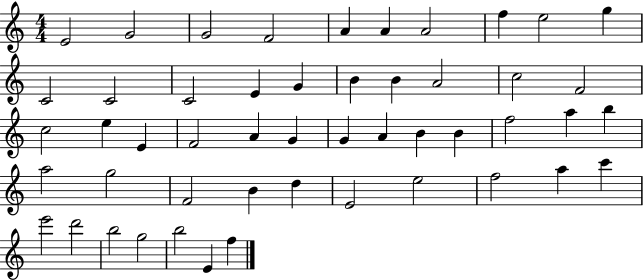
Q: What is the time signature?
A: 4/4